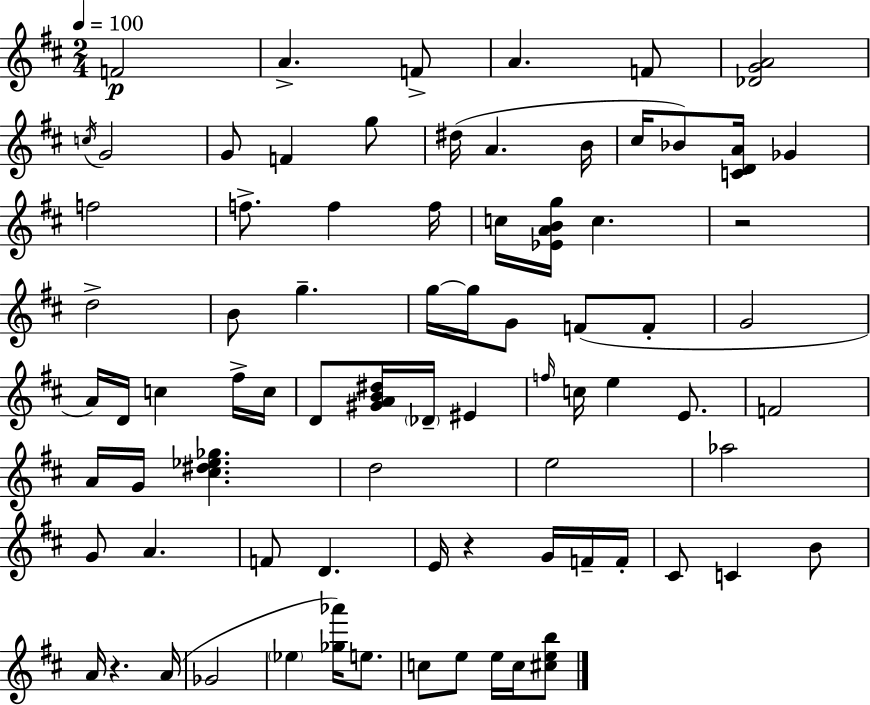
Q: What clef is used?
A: treble